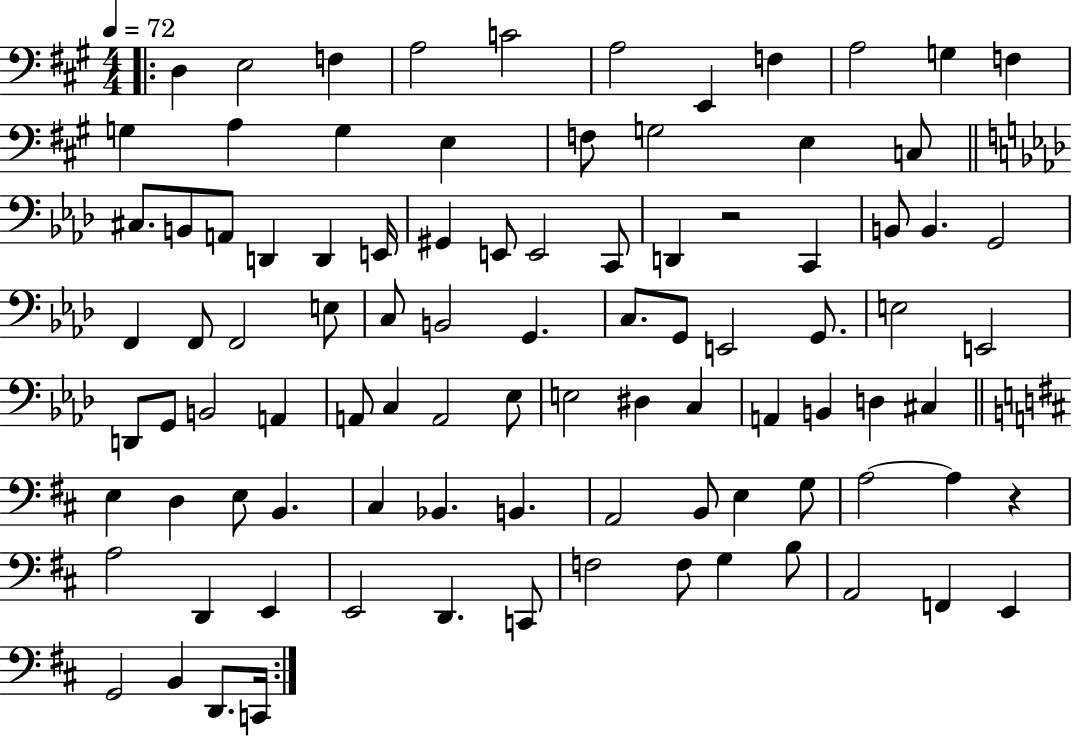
X:1
T:
M:4/4
L:1/8
Q:1/4=72
K:A clef=bass
|: D,2 E,4 =F,2 | A,4 =C4 | A,4 E,,2 =F,2 | A,4 =G,2 =F,2 |
=G,2 A,2 =G,2 E,2 | =F, =G,4 E,2 =C, ||
K:Ab clef=bass
^C,3/2 =B,, =A,, =D,,2 =D,,2 =E,,/2 | ^G,,2 =E,, =E,,4 C,, | =D,,2 z4 C,,2 | =B,, =B,,3 G,,4 |
F,,2 F,, F,,4 =E, | C, =B,,4 G,,3 | C,3/2 G,, =E,,4 G,,3/2 | =E,4 =E,,4 |
=D,, G,, =B,,4 =A,,2 | =A,, C,2 =A,,4 E, | =E,4 ^D,2 C,2 | =A,,2 =B,,2 =D,2 ^C,2 ||
K:D clef=bass
E,2 D,2 E, B,,3 | C,2 _B,,3 =B,,3 | A,,4 B,, E,2 G, | A,4- A,2 z2 |
A,4 D,,2 E,,2 | E,,4 D,,3 =C,, | =F,4 =F, G,2 B, | A,,4 =F,,2 E,,2 |
G,,4 B,,2 D,,3/2 =C,,/2 :|